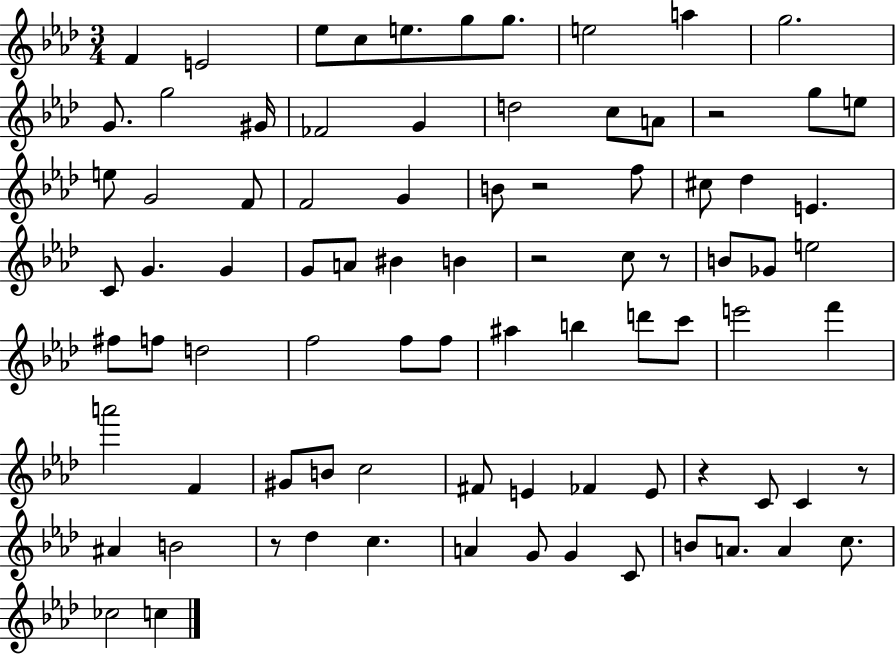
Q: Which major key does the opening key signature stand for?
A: Ab major